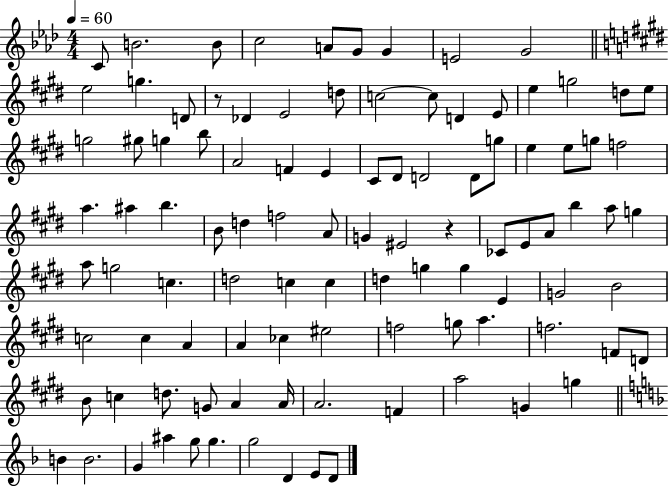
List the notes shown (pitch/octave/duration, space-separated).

C4/e B4/h. B4/e C5/h A4/e G4/e G4/q E4/h G4/h E5/h G5/q. D4/e R/e Db4/q E4/h D5/e C5/h C5/e D4/q E4/e E5/q G5/h D5/e E5/e G5/h G#5/e G5/q B5/e A4/h F4/q E4/q C#4/e D#4/e D4/h D4/e G5/e E5/q E5/e G5/e F5/h A5/q. A#5/q B5/q. B4/e D5/q F5/h A4/e G4/q E#4/h R/q Cb4/e E4/e A4/e B5/q A5/e G5/q A5/e G5/h C5/q. D5/h C5/q C5/q D5/q G5/q G5/q E4/q G4/h B4/h C5/h C5/q A4/q A4/q Cb5/q E#5/h F5/h G5/e A5/q. F5/h. F4/e D4/e B4/e C5/q D5/e. G4/e A4/q A4/s A4/h. F4/q A5/h G4/q G5/q B4/q B4/h. G4/q A#5/q G5/e G5/q. G5/h D4/q E4/e D4/e